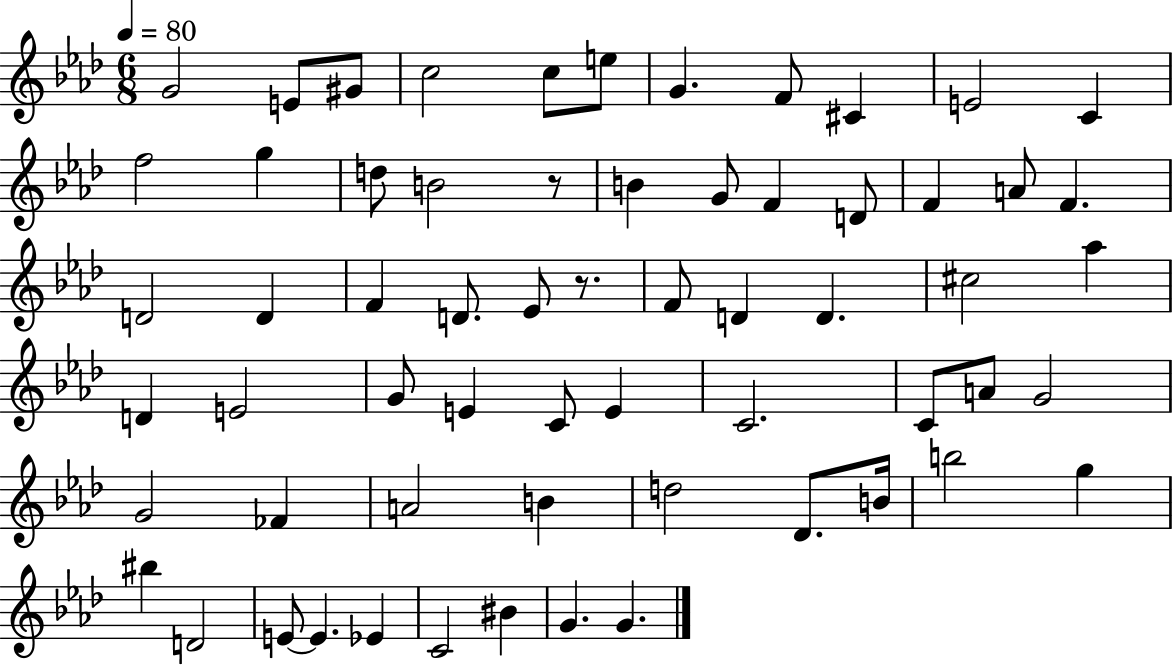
X:1
T:
M:6/8
L:1/8
Q:1/4=80
K:Ab
G4 =E ^G | c4 c =e | G3 F ^C2 | =E4 C2 |
f4 g2 | =d =B4 z | =B2 G F2 =D | F2 =A F3 |
=D4 =D2 | F2 =D3/2 E z3/2 | F =D2 =D3 | ^c4 a2 |
=D2 =E4 | G =E2 C =E2 | C6 | C =A G4 |
G4 _F2 | =A4 =B2 | =d4 _D3/2 =B/2 | =b4 g2 |
^b2 =D4 | =E- =E3 _E2 | C4 ^B2 | G3 G3 |]